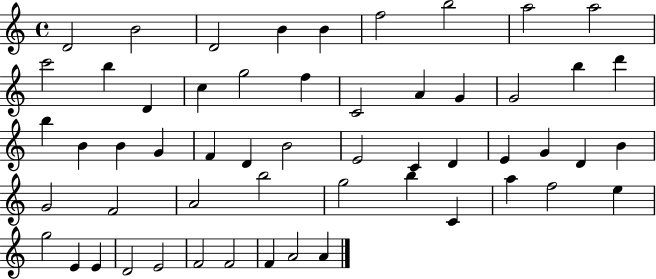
{
  \clef treble
  \time 4/4
  \defaultTimeSignature
  \key c \major
  d'2 b'2 | d'2 b'4 b'4 | f''2 b''2 | a''2 a''2 | \break c'''2 b''4 d'4 | c''4 g''2 f''4 | c'2 a'4 g'4 | g'2 b''4 d'''4 | \break b''4 b'4 b'4 g'4 | f'4 d'4 b'2 | e'2 c'4 d'4 | e'4 g'4 d'4 b'4 | \break g'2 f'2 | a'2 b''2 | g''2 b''4 c'4 | a''4 f''2 e''4 | \break g''2 e'4 e'4 | d'2 e'2 | f'2 f'2 | f'4 a'2 a'4 | \break \bar "|."
}